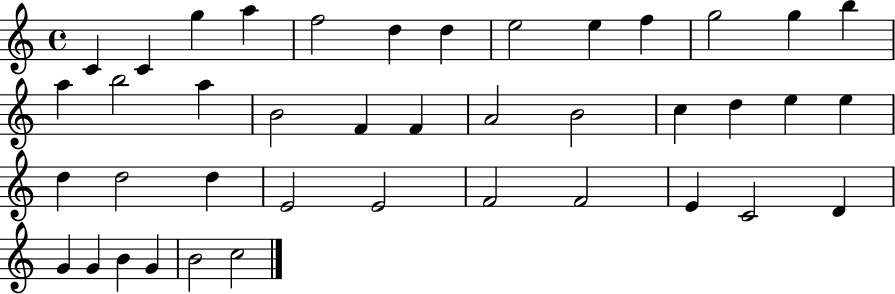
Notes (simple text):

C4/q C4/q G5/q A5/q F5/h D5/q D5/q E5/h E5/q F5/q G5/h G5/q B5/q A5/q B5/h A5/q B4/h F4/q F4/q A4/h B4/h C5/q D5/q E5/q E5/q D5/q D5/h D5/q E4/h E4/h F4/h F4/h E4/q C4/h D4/q G4/q G4/q B4/q G4/q B4/h C5/h